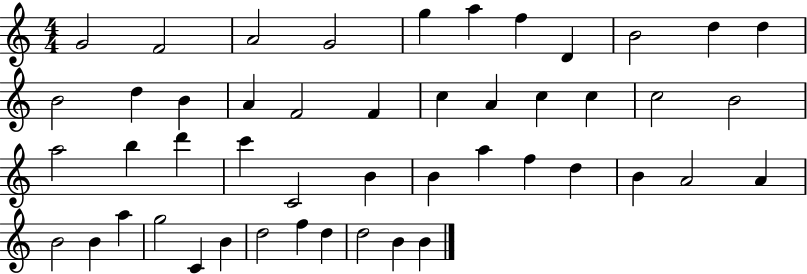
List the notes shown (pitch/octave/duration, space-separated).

G4/h F4/h A4/h G4/h G5/q A5/q F5/q D4/q B4/h D5/q D5/q B4/h D5/q B4/q A4/q F4/h F4/q C5/q A4/q C5/q C5/q C5/h B4/h A5/h B5/q D6/q C6/q C4/h B4/q B4/q A5/q F5/q D5/q B4/q A4/h A4/q B4/h B4/q A5/q G5/h C4/q B4/q D5/h F5/q D5/q D5/h B4/q B4/q